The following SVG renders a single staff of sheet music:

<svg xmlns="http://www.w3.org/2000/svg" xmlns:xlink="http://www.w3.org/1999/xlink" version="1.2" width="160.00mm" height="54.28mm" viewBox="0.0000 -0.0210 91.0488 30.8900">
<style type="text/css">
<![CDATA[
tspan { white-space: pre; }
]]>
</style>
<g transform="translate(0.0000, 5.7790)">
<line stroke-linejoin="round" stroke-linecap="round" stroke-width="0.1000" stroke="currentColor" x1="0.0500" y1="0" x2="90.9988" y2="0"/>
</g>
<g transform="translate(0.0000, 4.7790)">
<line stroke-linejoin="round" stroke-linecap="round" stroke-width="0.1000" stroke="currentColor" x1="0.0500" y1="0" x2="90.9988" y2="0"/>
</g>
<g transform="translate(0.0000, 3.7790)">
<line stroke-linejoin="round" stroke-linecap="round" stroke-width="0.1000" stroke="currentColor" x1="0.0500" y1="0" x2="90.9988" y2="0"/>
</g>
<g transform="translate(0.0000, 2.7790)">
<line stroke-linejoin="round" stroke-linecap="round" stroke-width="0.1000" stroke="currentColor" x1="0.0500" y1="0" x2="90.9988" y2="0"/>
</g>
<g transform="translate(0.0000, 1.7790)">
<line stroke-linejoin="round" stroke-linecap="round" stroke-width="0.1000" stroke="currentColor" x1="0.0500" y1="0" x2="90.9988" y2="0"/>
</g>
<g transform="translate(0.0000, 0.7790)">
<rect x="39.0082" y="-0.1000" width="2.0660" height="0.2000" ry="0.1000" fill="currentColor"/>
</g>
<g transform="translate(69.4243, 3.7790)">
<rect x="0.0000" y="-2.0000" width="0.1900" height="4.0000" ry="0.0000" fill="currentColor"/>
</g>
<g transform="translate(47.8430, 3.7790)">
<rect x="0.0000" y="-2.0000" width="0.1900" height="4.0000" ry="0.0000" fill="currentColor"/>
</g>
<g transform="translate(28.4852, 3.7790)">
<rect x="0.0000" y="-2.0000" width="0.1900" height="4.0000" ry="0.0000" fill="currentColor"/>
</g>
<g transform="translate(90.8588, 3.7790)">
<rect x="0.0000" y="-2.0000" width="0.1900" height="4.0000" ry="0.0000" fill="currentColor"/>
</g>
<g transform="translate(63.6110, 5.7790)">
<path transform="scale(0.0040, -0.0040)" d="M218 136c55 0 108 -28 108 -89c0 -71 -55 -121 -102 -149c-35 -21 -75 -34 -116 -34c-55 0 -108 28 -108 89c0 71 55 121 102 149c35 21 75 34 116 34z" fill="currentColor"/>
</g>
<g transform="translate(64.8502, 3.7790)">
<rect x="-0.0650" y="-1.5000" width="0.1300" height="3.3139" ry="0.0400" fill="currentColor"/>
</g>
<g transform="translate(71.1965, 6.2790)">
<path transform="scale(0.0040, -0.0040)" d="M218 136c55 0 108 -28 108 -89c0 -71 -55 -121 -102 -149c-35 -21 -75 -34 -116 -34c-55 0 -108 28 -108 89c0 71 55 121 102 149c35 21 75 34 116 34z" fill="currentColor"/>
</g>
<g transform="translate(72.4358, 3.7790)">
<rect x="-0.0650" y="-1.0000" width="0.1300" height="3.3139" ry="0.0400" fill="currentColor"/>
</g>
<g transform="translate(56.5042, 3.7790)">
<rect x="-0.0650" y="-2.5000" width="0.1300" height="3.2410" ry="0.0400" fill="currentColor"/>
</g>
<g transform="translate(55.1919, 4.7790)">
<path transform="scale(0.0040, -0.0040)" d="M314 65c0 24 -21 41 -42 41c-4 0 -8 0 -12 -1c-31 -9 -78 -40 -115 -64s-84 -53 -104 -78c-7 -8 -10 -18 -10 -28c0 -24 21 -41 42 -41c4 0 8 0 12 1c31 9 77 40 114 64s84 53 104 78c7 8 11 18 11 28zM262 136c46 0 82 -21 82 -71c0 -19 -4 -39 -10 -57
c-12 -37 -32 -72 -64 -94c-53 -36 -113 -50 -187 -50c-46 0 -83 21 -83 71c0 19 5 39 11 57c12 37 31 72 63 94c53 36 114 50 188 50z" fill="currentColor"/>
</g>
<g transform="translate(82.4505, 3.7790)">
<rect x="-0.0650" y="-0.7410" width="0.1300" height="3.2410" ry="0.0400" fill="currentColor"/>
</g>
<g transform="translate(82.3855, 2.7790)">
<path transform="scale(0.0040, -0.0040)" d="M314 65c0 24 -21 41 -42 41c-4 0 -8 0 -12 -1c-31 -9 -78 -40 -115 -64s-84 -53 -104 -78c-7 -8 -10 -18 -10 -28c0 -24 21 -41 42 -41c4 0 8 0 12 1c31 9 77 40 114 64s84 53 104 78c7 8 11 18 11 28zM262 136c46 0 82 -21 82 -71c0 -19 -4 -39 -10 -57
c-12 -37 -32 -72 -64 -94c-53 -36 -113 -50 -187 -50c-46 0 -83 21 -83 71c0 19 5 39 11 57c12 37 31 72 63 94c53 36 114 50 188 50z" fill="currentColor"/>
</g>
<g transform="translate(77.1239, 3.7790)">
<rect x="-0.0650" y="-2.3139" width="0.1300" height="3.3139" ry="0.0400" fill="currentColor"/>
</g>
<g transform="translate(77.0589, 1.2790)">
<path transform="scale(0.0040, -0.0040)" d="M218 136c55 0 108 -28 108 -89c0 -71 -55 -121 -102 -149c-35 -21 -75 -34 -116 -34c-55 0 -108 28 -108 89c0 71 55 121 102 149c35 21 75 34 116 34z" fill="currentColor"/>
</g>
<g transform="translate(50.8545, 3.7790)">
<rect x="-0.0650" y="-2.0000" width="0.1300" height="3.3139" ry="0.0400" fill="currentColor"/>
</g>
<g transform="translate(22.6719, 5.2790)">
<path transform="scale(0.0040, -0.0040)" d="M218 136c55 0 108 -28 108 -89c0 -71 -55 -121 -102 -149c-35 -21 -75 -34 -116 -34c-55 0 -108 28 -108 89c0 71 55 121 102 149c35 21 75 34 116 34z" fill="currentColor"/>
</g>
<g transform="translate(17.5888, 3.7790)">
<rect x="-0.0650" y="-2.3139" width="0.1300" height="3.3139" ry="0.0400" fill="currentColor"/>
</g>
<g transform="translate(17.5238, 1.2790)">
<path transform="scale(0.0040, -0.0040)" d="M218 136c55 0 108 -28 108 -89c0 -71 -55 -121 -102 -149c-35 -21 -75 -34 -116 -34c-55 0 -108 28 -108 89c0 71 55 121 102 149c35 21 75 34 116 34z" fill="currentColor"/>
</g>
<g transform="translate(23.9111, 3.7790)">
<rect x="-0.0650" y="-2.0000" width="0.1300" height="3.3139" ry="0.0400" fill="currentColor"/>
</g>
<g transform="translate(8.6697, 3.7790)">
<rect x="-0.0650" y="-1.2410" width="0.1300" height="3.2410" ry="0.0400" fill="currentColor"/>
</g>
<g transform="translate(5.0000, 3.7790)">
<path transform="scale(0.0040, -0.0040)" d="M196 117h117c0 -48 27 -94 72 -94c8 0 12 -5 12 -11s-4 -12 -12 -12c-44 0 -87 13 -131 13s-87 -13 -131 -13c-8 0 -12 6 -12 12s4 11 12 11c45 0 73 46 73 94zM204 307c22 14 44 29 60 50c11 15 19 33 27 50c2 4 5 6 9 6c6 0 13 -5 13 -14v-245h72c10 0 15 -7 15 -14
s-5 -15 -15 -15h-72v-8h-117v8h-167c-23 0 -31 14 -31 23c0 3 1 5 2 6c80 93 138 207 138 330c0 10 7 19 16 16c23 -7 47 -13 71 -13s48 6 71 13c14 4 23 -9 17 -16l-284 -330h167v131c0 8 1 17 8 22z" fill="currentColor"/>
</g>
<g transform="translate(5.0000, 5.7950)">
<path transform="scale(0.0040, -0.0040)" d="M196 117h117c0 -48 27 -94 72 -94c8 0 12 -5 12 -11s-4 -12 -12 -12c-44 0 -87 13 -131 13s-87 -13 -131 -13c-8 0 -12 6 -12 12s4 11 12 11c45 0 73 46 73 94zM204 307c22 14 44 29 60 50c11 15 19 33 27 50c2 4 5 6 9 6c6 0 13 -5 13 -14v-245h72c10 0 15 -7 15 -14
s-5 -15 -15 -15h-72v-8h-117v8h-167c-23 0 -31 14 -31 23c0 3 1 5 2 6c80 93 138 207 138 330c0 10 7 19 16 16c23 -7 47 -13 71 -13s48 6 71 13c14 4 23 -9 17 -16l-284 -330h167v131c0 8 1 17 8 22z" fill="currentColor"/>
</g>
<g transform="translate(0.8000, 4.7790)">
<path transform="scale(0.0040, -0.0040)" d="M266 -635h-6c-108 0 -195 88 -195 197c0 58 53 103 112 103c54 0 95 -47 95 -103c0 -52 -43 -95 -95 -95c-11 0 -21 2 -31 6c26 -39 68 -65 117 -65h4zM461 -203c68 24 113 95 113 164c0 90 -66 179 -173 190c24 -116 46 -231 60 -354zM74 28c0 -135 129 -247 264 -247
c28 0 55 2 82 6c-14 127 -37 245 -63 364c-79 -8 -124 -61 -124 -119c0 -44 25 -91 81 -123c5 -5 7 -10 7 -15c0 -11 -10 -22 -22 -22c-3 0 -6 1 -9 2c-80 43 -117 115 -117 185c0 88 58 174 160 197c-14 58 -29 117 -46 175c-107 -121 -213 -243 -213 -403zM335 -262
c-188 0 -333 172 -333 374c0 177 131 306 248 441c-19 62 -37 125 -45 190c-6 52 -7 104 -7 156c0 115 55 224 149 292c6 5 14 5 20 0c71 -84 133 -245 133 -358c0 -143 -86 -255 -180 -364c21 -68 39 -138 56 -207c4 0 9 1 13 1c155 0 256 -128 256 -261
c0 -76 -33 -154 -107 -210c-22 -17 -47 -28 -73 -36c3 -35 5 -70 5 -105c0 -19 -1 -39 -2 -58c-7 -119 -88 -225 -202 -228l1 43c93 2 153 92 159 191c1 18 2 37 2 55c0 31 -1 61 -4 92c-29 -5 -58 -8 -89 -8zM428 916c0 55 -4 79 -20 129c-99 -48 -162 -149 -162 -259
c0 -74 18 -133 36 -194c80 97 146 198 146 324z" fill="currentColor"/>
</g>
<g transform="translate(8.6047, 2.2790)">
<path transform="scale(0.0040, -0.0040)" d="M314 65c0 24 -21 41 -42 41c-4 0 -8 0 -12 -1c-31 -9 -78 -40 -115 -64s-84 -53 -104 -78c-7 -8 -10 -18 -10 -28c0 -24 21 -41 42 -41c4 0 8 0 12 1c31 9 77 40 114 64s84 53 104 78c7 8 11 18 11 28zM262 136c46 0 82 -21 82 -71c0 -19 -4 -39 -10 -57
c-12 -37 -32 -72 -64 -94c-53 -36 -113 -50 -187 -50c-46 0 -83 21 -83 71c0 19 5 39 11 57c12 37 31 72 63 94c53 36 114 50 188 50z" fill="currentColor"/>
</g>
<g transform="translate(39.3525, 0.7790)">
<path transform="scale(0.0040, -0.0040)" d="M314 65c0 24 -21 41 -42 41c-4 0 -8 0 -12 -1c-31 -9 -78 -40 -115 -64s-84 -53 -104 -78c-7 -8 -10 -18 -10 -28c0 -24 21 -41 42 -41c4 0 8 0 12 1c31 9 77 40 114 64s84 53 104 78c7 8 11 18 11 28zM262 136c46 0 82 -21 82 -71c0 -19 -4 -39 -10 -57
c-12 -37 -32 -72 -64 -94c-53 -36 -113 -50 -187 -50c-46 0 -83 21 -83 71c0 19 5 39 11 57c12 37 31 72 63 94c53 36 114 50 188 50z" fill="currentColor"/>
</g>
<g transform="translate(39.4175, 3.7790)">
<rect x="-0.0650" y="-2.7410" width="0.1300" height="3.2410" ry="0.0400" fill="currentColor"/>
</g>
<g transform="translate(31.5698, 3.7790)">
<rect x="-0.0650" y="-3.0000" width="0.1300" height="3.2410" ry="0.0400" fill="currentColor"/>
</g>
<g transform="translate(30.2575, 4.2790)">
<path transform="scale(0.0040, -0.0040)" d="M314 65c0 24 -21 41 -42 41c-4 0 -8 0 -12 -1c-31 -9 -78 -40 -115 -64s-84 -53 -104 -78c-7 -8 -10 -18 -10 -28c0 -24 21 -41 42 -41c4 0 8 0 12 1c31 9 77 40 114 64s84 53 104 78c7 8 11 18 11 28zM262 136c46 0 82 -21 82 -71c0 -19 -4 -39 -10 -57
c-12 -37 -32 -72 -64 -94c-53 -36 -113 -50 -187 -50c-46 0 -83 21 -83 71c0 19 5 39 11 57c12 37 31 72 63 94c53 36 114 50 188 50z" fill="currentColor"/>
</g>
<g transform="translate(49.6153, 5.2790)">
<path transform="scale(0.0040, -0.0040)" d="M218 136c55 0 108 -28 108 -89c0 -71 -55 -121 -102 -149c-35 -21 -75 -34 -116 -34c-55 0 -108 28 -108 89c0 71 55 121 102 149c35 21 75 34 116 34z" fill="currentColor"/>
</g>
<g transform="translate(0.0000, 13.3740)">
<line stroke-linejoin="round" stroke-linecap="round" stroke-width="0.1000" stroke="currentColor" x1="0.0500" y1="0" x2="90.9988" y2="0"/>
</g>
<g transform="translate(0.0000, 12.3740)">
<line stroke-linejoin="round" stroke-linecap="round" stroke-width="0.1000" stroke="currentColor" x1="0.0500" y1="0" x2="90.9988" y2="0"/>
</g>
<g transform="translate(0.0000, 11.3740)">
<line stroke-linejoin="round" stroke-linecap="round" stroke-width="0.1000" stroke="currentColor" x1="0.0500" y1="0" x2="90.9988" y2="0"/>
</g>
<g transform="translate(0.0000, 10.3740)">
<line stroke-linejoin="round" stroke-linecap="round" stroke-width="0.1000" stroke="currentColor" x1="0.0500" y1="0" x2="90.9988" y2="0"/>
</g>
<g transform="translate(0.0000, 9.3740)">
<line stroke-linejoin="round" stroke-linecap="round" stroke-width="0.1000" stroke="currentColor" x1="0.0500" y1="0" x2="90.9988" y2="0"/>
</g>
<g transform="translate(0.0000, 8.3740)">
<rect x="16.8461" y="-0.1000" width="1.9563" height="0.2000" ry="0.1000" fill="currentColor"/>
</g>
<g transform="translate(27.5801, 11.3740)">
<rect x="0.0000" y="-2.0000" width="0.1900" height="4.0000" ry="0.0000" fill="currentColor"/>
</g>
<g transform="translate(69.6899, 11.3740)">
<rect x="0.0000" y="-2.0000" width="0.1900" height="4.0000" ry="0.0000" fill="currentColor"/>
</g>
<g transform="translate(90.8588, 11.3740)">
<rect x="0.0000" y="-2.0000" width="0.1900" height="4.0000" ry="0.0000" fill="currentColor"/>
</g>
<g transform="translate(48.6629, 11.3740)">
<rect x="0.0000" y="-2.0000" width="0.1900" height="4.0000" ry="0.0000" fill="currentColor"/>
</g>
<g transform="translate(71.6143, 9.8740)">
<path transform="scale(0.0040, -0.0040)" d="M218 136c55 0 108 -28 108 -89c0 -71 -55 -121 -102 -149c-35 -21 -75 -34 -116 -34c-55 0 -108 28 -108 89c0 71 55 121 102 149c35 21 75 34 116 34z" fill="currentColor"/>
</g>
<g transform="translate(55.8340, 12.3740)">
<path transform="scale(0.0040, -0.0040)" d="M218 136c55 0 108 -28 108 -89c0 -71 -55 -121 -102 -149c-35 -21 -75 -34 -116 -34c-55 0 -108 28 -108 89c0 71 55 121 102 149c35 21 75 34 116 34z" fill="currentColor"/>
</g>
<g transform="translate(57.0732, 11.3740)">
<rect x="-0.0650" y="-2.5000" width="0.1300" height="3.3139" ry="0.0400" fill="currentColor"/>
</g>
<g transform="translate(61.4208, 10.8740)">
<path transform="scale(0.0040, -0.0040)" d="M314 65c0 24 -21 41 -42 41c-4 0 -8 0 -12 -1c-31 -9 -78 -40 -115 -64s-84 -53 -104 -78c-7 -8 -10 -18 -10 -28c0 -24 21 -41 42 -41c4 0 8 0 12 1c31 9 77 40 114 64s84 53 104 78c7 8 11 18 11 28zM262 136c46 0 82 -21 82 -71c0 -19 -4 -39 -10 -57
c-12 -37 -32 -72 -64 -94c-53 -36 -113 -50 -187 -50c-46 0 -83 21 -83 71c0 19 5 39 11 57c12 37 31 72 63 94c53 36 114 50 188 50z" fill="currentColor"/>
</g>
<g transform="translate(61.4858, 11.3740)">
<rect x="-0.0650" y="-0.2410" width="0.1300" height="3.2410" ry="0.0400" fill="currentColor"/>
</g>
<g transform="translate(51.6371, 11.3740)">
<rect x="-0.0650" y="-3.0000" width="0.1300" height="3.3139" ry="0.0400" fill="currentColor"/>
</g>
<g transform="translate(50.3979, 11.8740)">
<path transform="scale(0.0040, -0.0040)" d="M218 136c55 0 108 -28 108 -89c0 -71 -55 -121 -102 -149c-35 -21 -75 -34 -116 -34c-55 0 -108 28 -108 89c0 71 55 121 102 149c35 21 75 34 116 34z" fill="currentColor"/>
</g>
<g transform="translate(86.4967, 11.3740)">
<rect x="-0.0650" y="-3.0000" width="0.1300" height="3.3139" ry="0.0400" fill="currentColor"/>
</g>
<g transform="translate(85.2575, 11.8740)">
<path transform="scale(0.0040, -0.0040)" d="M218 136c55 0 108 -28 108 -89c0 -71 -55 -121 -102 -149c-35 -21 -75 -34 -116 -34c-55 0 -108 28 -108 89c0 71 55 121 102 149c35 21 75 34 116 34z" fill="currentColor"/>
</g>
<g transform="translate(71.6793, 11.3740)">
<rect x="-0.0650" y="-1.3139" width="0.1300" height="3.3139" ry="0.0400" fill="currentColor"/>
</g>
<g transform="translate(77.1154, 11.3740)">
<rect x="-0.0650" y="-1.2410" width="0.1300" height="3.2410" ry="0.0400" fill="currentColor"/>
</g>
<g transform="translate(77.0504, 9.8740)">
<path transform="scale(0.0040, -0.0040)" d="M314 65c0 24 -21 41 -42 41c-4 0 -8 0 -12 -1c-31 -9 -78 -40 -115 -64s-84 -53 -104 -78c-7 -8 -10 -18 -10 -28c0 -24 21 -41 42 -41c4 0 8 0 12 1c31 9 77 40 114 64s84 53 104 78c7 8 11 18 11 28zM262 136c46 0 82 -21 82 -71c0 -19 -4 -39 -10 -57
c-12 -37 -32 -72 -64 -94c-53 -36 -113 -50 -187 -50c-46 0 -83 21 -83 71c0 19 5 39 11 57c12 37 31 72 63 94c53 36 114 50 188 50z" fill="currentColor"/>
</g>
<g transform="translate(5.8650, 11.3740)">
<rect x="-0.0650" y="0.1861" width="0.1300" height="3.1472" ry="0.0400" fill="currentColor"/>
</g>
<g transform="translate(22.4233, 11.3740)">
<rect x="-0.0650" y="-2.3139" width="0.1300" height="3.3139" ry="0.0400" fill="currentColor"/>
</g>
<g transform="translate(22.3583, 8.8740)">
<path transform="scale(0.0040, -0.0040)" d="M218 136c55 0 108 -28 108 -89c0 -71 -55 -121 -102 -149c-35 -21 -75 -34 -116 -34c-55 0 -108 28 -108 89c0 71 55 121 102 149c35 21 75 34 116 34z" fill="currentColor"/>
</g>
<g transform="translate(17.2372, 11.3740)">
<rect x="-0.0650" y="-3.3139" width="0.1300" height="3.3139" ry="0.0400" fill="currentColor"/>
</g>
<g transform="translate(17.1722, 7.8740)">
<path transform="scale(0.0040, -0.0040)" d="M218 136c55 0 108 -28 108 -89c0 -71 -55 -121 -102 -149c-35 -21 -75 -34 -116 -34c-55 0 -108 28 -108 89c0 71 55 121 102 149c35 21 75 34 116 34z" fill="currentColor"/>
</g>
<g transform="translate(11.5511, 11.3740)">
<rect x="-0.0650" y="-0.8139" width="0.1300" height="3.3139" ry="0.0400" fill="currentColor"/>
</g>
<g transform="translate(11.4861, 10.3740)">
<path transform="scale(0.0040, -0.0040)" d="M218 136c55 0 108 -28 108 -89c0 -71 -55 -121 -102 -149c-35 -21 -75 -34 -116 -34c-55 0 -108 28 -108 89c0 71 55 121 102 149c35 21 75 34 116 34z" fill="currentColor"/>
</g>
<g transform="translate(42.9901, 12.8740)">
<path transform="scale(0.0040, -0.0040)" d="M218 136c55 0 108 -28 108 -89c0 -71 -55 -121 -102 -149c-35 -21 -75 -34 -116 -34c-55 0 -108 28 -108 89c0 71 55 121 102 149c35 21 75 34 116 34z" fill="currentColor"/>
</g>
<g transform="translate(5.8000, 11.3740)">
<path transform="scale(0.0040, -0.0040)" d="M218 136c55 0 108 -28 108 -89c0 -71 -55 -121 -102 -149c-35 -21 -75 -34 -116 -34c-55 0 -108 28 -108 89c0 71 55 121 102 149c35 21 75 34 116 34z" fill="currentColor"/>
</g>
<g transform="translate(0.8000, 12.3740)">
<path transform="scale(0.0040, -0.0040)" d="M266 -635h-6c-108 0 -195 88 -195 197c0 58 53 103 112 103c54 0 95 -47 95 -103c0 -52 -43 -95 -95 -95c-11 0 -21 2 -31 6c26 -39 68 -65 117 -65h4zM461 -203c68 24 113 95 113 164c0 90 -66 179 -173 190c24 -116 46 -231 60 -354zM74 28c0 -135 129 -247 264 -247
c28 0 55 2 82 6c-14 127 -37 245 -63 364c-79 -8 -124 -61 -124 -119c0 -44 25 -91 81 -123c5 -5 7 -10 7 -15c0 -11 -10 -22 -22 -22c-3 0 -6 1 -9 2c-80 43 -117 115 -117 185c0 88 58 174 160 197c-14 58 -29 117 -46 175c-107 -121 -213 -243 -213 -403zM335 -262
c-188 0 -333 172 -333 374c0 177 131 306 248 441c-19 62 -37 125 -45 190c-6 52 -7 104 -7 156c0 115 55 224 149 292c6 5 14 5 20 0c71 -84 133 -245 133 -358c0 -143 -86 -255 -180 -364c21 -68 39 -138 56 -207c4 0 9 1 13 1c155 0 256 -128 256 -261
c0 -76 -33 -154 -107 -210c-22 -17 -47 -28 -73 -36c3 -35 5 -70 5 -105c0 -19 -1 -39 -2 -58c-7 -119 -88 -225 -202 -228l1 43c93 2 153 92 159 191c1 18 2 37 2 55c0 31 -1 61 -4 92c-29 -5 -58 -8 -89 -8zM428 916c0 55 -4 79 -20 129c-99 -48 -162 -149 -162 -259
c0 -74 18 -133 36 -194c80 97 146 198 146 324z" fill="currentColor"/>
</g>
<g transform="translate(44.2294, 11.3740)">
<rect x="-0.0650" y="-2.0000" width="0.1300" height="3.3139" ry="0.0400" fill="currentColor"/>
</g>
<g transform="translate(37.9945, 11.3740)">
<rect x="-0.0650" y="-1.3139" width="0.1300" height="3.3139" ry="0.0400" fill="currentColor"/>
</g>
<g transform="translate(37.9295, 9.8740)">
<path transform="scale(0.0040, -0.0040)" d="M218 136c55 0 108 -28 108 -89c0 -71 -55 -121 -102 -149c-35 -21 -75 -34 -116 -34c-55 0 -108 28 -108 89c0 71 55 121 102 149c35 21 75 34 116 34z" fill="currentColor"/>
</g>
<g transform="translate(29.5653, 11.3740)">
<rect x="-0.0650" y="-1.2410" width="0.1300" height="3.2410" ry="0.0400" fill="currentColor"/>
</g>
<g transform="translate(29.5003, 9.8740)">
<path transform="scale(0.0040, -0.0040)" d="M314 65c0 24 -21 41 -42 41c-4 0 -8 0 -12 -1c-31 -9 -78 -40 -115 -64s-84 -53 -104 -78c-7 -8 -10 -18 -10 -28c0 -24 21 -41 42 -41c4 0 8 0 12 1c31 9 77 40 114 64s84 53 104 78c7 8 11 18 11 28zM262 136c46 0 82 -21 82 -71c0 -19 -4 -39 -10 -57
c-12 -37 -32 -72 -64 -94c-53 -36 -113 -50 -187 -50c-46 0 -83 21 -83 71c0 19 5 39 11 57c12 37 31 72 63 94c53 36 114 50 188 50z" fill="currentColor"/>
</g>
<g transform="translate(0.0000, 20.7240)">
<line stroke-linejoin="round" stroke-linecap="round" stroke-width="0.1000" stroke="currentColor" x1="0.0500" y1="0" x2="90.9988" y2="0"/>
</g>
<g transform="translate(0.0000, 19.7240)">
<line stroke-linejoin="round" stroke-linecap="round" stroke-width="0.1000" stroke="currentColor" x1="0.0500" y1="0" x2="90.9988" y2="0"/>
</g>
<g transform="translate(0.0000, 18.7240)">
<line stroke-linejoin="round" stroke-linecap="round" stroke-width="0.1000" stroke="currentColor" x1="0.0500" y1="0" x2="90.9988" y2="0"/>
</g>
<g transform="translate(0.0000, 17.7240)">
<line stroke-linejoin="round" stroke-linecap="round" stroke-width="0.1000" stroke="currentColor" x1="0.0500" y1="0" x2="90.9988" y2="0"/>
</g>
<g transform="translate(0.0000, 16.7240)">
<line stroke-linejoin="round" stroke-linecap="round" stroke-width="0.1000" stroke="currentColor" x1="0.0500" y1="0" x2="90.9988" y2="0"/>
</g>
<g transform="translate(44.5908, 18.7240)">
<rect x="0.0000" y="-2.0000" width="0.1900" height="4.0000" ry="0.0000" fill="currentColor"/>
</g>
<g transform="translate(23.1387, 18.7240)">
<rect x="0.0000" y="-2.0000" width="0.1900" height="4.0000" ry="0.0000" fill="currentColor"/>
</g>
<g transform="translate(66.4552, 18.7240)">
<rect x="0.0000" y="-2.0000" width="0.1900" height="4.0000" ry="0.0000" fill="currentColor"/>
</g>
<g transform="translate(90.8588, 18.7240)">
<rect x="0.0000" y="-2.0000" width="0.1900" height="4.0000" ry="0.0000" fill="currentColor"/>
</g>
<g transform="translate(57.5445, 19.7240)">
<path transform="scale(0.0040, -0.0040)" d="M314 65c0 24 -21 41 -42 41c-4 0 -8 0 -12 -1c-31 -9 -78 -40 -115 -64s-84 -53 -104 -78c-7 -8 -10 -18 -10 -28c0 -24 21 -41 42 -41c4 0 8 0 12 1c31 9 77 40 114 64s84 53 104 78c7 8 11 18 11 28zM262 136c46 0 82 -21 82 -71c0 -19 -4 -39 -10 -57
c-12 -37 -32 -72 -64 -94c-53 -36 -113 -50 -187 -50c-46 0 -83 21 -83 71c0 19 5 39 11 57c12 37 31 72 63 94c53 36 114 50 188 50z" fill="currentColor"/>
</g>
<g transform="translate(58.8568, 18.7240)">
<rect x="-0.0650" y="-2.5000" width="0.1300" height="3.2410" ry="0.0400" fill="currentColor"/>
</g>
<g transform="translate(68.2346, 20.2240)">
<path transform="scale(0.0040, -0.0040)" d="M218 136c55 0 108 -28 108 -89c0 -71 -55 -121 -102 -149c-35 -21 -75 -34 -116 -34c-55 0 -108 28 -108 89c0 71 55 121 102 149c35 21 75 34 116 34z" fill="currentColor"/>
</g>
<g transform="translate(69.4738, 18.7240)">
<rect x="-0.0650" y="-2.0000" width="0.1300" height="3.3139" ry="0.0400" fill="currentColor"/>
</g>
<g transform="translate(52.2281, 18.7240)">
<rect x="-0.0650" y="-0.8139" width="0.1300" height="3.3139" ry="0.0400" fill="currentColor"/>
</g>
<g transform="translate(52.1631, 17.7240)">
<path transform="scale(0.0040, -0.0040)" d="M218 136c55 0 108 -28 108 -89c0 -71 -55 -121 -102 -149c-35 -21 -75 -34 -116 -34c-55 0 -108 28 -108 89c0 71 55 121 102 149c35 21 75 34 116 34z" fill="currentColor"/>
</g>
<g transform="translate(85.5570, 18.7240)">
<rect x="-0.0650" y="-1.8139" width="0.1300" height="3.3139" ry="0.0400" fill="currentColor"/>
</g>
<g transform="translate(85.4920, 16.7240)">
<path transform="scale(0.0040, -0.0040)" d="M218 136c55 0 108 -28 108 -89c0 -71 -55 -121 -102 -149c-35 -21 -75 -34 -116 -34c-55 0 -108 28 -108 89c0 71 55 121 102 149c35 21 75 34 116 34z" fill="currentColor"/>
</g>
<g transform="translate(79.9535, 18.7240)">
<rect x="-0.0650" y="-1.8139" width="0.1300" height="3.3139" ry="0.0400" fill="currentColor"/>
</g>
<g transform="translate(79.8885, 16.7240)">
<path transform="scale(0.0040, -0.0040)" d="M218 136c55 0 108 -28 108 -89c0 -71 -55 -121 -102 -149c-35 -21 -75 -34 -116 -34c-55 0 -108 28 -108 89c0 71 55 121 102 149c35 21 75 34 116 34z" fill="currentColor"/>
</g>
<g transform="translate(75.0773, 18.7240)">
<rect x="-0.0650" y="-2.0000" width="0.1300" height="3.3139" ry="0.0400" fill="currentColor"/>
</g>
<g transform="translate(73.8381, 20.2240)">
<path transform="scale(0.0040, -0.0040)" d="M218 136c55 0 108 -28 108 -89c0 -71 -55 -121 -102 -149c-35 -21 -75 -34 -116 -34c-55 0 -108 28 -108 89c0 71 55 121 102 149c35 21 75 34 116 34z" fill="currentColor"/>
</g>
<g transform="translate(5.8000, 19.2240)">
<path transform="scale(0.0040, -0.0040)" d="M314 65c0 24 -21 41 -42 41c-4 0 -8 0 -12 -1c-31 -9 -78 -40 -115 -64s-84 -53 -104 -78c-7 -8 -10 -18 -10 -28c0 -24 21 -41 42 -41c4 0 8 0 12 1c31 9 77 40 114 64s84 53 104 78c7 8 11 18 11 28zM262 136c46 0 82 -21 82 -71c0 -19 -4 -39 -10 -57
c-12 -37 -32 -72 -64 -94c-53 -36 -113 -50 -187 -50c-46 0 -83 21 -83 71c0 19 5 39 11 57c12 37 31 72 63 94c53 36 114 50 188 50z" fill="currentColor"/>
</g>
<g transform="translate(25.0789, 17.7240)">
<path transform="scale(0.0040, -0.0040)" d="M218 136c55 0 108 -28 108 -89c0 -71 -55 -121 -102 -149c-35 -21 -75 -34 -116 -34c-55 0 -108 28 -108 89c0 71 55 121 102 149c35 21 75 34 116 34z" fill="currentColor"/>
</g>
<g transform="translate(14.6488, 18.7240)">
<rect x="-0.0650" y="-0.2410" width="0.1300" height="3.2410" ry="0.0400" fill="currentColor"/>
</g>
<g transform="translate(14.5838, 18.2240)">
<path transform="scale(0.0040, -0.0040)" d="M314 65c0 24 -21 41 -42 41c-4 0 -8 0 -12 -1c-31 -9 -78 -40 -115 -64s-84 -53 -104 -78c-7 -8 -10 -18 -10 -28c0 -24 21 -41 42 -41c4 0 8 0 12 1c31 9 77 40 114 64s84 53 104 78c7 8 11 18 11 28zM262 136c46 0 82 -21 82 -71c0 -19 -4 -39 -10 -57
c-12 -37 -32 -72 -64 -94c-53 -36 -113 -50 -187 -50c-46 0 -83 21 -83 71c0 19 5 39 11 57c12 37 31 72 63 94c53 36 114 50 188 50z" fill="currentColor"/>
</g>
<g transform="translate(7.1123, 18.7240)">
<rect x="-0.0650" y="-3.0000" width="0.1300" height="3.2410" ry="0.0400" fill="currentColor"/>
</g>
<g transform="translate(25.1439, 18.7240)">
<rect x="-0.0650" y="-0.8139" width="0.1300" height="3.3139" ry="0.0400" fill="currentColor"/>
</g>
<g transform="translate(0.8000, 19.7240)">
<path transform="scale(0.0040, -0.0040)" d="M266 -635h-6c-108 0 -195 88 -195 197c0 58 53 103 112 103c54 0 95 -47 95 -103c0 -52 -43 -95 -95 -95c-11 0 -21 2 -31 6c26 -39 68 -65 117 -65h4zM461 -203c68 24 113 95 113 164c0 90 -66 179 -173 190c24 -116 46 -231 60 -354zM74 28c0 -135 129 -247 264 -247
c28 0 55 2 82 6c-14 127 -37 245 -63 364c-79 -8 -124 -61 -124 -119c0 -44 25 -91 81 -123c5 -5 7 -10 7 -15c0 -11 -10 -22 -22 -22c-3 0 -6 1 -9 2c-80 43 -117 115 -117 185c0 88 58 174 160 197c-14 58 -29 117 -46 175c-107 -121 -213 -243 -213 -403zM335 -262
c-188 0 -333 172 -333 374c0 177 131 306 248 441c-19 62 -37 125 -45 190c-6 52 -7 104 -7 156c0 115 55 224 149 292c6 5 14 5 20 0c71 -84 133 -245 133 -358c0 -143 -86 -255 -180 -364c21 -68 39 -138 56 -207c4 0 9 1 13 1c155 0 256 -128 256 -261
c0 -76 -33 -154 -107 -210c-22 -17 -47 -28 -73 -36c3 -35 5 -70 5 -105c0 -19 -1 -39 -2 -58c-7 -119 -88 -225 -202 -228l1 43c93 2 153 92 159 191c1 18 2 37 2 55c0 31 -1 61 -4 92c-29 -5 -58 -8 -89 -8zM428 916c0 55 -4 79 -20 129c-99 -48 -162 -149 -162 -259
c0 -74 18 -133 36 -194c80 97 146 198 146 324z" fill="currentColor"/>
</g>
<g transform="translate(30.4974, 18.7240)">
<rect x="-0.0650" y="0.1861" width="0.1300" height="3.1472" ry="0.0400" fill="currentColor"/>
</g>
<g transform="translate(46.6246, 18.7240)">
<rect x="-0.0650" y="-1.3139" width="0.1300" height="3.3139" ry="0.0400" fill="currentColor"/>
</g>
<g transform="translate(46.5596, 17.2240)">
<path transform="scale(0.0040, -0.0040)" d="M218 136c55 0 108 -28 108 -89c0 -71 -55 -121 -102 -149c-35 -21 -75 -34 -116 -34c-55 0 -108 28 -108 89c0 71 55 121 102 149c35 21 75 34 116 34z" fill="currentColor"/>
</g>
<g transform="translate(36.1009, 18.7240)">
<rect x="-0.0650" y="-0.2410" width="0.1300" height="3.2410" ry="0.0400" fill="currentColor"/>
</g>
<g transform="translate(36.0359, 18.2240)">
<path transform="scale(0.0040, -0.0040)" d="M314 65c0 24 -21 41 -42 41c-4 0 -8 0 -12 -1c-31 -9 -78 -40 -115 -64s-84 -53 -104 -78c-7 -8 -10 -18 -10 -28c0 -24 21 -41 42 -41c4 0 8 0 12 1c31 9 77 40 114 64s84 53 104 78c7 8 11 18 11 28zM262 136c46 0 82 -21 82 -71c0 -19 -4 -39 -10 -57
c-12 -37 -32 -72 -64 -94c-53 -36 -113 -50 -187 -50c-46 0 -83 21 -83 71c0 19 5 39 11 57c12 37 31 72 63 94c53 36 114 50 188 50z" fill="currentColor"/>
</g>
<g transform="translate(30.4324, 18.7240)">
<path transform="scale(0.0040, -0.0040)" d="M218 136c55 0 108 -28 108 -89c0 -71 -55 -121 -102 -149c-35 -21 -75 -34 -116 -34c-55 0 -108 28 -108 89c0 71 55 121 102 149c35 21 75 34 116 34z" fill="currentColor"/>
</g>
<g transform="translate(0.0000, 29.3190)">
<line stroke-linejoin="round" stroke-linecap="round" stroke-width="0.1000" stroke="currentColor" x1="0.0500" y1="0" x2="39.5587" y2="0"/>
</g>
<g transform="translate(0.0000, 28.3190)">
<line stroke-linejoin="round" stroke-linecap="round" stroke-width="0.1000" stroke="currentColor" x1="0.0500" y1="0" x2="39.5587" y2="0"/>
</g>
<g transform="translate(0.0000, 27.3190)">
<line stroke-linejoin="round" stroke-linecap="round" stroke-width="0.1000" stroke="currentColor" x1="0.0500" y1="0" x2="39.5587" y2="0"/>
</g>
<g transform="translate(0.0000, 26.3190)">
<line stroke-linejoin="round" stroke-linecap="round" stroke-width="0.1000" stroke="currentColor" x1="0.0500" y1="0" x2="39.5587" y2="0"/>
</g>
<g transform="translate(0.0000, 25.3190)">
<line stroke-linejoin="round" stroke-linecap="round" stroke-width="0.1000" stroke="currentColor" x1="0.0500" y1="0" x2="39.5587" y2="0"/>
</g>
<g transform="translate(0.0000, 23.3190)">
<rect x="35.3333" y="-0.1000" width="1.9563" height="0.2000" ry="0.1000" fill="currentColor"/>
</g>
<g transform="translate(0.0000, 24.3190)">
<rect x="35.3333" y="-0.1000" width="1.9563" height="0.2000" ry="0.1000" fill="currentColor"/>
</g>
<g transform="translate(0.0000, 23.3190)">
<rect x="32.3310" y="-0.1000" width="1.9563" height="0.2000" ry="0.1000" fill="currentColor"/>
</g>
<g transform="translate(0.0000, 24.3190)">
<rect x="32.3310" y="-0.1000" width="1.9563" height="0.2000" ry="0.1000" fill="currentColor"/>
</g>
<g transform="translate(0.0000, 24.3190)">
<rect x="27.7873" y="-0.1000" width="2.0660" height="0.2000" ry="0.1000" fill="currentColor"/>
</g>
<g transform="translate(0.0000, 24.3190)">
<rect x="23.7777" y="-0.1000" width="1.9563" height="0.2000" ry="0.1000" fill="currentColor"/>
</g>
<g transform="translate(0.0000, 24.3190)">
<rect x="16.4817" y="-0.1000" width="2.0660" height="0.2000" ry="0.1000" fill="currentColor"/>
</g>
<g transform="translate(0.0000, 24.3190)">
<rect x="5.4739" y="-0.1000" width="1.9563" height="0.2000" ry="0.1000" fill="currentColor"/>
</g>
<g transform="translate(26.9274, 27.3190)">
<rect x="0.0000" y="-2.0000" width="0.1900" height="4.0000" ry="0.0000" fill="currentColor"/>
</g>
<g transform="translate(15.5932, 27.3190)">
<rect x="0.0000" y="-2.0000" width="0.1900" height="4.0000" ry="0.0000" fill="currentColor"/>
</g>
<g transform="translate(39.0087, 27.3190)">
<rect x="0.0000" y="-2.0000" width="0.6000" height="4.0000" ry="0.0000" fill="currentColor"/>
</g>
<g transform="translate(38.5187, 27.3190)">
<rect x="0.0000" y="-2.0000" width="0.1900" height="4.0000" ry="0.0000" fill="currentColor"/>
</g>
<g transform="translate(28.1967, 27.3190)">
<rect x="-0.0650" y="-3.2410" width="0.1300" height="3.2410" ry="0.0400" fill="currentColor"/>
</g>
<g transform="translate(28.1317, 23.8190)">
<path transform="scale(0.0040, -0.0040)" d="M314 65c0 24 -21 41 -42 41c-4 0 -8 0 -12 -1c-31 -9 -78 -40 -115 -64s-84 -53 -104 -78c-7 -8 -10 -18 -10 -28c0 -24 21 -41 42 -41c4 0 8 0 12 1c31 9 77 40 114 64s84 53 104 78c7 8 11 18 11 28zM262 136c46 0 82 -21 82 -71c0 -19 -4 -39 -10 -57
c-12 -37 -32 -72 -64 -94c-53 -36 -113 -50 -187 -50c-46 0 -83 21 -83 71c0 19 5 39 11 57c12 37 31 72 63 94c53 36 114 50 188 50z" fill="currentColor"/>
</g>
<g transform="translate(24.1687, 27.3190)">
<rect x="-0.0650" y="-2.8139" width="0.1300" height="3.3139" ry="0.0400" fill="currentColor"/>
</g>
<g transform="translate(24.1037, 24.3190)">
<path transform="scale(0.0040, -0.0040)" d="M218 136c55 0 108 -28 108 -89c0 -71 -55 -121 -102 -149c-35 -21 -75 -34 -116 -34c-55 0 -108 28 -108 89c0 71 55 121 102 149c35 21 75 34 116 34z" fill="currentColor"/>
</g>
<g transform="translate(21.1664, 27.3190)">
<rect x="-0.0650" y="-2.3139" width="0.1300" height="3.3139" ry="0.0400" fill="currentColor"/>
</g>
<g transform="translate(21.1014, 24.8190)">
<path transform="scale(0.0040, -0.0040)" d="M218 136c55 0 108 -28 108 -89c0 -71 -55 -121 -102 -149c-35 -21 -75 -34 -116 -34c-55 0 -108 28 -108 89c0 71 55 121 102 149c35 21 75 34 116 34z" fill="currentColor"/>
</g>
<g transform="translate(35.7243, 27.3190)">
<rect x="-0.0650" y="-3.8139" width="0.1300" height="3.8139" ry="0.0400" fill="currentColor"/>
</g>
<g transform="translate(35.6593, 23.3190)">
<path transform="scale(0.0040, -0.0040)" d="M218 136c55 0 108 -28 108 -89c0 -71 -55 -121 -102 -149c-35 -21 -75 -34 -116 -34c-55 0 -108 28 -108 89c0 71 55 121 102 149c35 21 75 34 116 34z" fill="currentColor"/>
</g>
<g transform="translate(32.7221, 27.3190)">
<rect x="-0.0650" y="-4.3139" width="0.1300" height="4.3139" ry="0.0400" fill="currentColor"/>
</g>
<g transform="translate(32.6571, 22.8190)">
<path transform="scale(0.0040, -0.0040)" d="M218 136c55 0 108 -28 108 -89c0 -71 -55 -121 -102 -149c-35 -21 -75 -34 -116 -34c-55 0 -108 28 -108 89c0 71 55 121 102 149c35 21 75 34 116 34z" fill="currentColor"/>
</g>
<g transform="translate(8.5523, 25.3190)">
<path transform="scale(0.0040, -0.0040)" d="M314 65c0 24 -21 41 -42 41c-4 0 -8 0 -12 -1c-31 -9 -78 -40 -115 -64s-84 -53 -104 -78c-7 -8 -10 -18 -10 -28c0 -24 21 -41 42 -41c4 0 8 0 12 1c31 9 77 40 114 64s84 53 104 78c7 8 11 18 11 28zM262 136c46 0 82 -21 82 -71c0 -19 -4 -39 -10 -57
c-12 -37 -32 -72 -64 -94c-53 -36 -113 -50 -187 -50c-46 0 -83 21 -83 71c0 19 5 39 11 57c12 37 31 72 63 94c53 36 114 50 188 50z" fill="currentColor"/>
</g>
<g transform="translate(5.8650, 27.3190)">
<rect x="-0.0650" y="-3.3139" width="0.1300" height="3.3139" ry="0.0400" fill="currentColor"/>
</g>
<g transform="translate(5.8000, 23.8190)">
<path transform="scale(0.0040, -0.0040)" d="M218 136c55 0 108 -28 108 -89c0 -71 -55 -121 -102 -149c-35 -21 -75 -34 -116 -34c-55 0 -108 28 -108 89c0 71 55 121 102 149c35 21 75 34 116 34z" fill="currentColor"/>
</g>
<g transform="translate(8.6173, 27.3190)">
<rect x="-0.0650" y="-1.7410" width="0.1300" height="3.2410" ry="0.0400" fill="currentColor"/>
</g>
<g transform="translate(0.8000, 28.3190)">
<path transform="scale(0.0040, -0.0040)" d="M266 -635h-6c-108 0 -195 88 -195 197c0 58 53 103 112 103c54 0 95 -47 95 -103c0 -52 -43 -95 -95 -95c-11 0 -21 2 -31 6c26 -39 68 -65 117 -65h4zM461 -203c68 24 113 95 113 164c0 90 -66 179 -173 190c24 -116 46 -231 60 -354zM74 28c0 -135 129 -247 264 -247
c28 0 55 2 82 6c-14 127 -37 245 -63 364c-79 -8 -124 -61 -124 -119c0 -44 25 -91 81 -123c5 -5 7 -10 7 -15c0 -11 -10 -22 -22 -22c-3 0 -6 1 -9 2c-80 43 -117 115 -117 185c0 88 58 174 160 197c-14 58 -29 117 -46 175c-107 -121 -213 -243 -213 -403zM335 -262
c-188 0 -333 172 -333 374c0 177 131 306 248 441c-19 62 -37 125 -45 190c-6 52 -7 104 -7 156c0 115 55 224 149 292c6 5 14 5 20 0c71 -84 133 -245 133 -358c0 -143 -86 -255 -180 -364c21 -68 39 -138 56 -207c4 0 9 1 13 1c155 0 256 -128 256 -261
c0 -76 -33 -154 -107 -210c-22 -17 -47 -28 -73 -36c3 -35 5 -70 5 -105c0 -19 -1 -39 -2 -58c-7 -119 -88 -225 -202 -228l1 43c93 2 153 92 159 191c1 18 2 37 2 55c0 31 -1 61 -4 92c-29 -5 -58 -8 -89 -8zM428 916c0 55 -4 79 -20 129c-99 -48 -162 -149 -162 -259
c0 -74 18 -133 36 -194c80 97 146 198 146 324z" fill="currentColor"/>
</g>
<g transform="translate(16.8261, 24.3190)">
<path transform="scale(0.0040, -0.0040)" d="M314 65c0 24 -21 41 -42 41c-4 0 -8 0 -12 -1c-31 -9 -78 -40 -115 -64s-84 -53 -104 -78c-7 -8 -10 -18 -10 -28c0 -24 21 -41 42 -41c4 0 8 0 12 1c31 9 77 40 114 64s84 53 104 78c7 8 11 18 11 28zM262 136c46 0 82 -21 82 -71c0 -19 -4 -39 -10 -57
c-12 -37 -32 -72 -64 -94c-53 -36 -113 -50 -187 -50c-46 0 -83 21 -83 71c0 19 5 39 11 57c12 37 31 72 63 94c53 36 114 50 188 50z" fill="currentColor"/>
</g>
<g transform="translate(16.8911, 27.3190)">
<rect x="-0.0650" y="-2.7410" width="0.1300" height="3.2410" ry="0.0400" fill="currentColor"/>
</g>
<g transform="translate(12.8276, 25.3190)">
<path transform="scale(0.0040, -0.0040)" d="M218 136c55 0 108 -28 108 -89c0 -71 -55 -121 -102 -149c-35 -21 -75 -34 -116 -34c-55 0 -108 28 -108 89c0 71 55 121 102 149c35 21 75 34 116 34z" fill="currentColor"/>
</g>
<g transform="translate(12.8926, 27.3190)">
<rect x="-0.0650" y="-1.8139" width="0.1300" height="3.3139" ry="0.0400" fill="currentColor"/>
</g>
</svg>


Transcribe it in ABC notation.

X:1
T:
M:4/4
L:1/8
K:C
e4 g2 F2 | A4 a4 | F2 G4 E2 | D2 g2 d4 |
B2 d2 b2 g2 | e4 e2 F2 | A2 G2 c4 | e2 e4 A2 |
A4 c4 | d2 B2 c4 | e2 d2 G4 | F2 F2 f2 f2 |
b2 f4 f2 | a4 g2 a2 | b4 d'2 c'2 |]